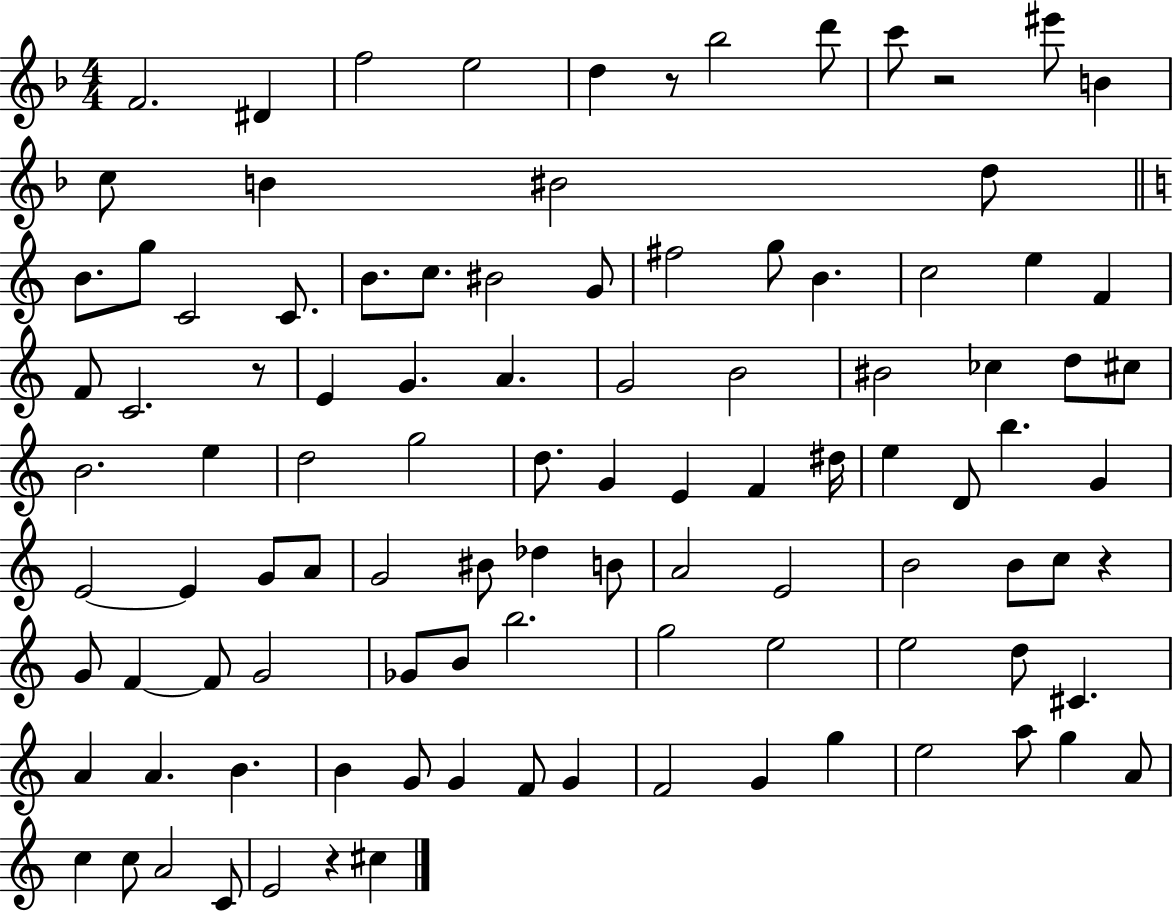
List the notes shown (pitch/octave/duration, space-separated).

F4/h. D#4/q F5/h E5/h D5/q R/e Bb5/h D6/e C6/e R/h E#6/e B4/q C5/e B4/q B#4/h D5/e B4/e. G5/e C4/h C4/e. B4/e. C5/e. B#4/h G4/e F#5/h G5/e B4/q. C5/h E5/q F4/q F4/e C4/h. R/e E4/q G4/q. A4/q. G4/h B4/h B#4/h Cb5/q D5/e C#5/e B4/h. E5/q D5/h G5/h D5/e. G4/q E4/q F4/q D#5/s E5/q D4/e B5/q. G4/q E4/h E4/q G4/e A4/e G4/h B#4/e Db5/q B4/e A4/h E4/h B4/h B4/e C5/e R/q G4/e F4/q F4/e G4/h Gb4/e B4/e B5/h. G5/h E5/h E5/h D5/e C#4/q. A4/q A4/q. B4/q. B4/q G4/e G4/q F4/e G4/q F4/h G4/q G5/q E5/h A5/e G5/q A4/e C5/q C5/e A4/h C4/e E4/h R/q C#5/q